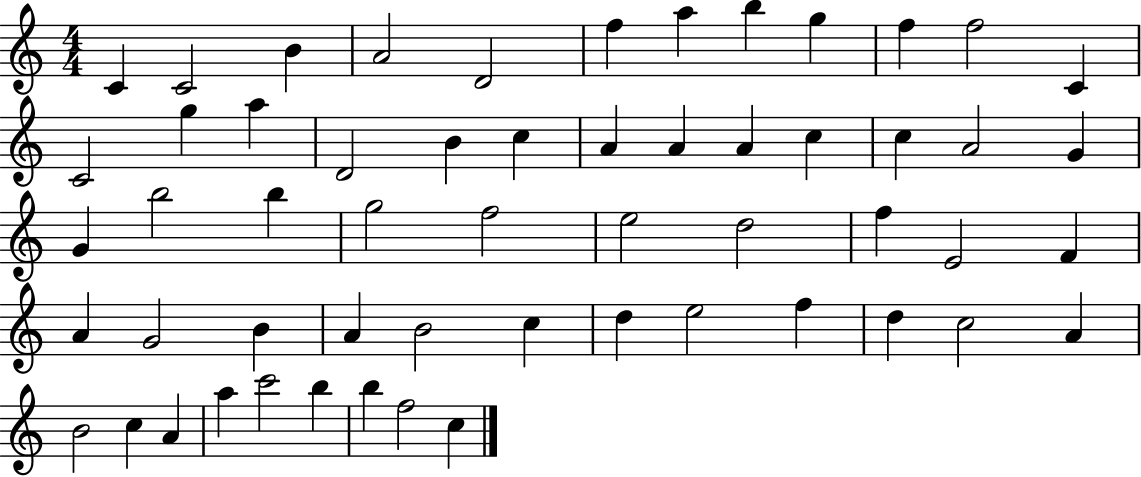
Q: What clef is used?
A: treble